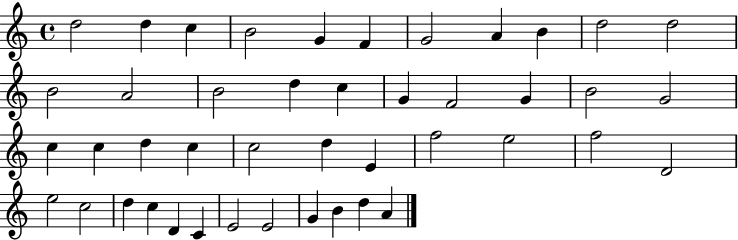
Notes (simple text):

D5/h D5/q C5/q B4/h G4/q F4/q G4/h A4/q B4/q D5/h D5/h B4/h A4/h B4/h D5/q C5/q G4/q F4/h G4/q B4/h G4/h C5/q C5/q D5/q C5/q C5/h D5/q E4/q F5/h E5/h F5/h D4/h E5/h C5/h D5/q C5/q D4/q C4/q E4/h E4/h G4/q B4/q D5/q A4/q